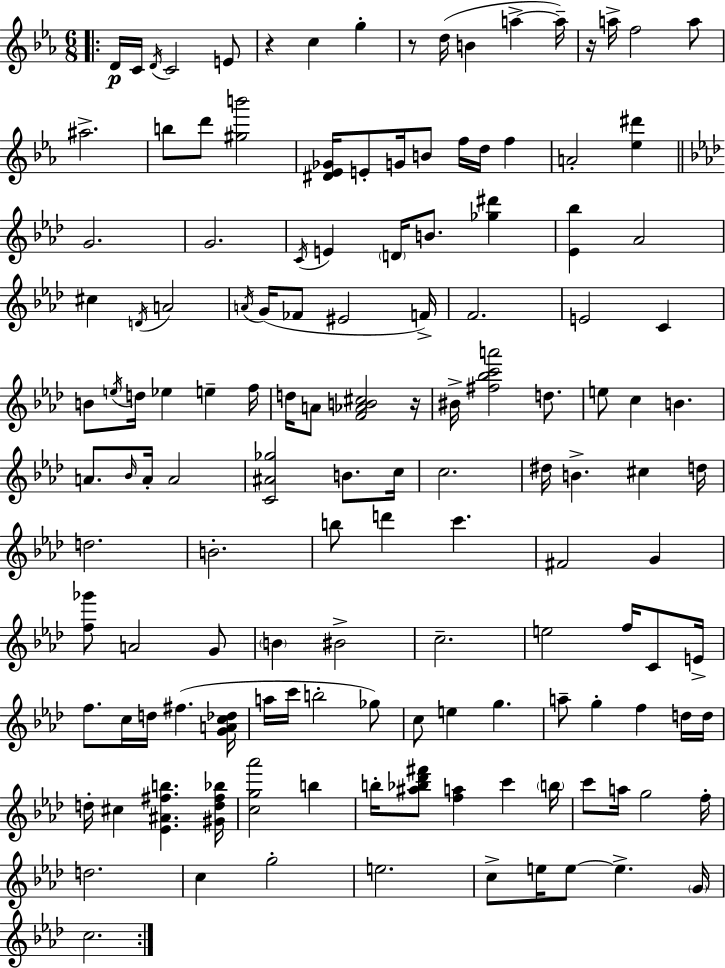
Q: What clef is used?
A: treble